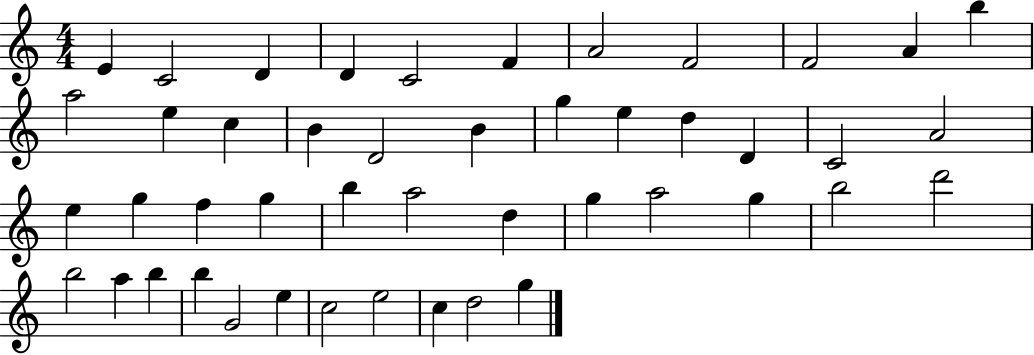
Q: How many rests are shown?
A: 0